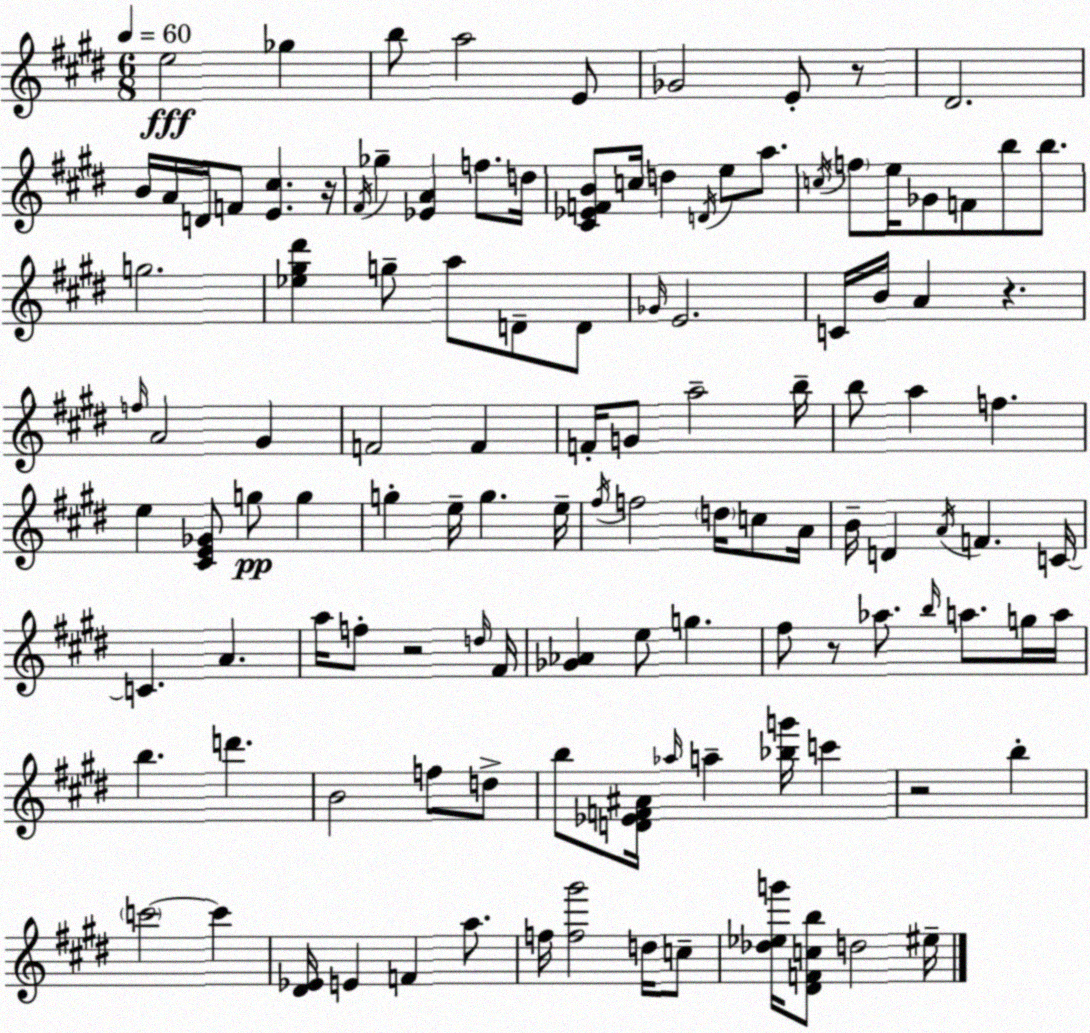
X:1
T:
M:6/8
L:1/8
Q:1/4=60
K:E
!fff!e4 _g2 | b a4 E | _G4 .E z | D6 |
B/2 A/2 =D/2 =F [Ec]3 z/2 | {/F/2} !tenuto!_g2 [_EA]2 =f3/2 =d/2 | [C_E=FB] =c/2 =d2 {/=D/2} =e a3/2 | {/=c/2} =f e/2 _G =F b b3/2 |
=g6 | [_egd']2 !tenuto!=g a !tenuto!=D =D | {_G/2} E6 | =C/2 B/2 A2 z3 |
{=f/2} A4 G2 | =F4 =F2 | .=F/2 =G !tenuto!a4 !tenuto!b/2 | b a2 =f3 |
e2 [CE_G] !pp!=g =g2 | .=g2 !tenuto!e/2 =g3 !tenuto!e/2 | {/f/2} =f4 =d/2 =c A/2 | !tenuto!B/2 =D2 {/A/2} =F3 =C/2- |
=C3 A3 | a/2 .=f z4 {=d/2} ^F/2 | [_G_A]2 e =g3 | f z _a3/2 {b/2} =a3/2 =g/2 =a/2 |
b3 =d'3 | B4 =f !accent!=d | b [=D_E=F^A]/2 {_a/2} !tenuto!=a2 [_b=g']/2 =c'2 | z4 .b2 |
=c'4- =c'2 | [D_E]/2 =E2 =F2 a3/2 | =f/2 [=fg']4 =d/2 !tenuto!=c | [_d_e=g']/2 [^D=F=cb] =d4 !tenuto!^e/2 |]